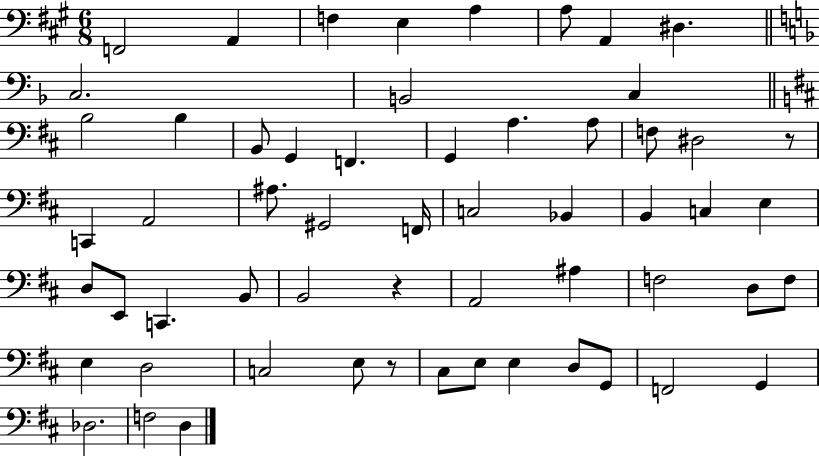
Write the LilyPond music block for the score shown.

{
  \clef bass
  \numericTimeSignature
  \time 6/8
  \key a \major
  f,2 a,4 | f4 e4 a4 | a8 a,4 dis4. | \bar "||" \break \key f \major c2. | b,2 c4 | \bar "||" \break \key b \minor b2 b4 | b,8 g,4 f,4. | g,4 a4. a8 | f8 dis2 r8 | \break c,4 a,2 | ais8. gis,2 f,16 | c2 bes,4 | b,4 c4 e4 | \break d8 e,8 c,4. b,8 | b,2 r4 | a,2 ais4 | f2 d8 f8 | \break e4 d2 | c2 e8 r8 | cis8 e8 e4 d8 g,8 | f,2 g,4 | \break des2. | f2 d4 | \bar "|."
}